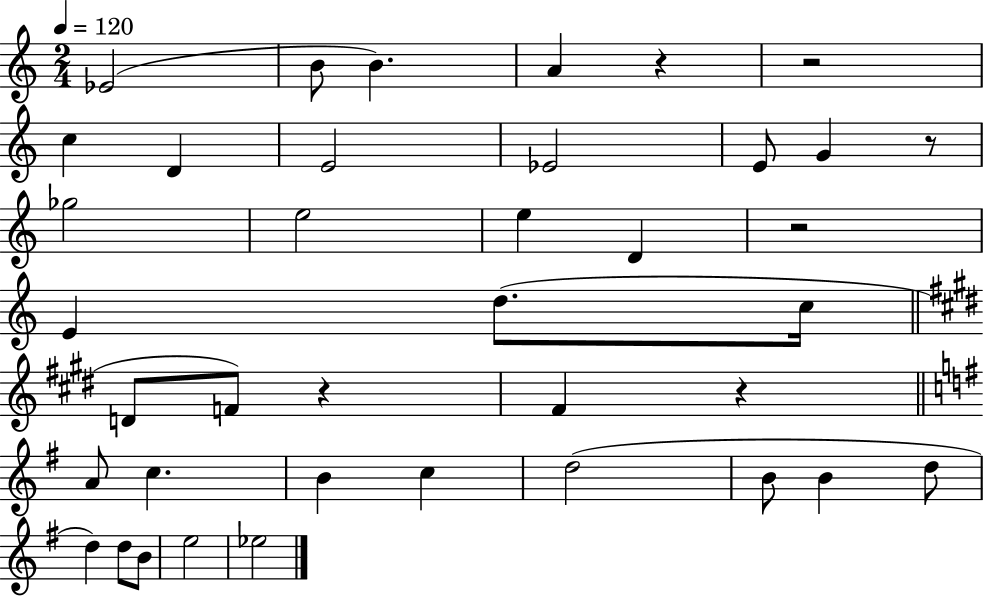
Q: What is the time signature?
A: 2/4